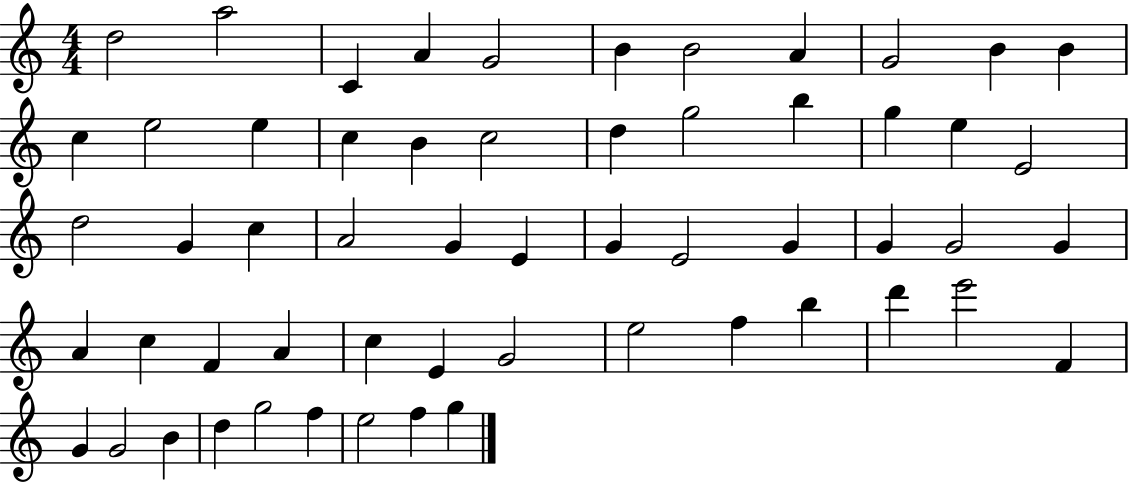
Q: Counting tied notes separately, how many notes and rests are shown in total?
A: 57